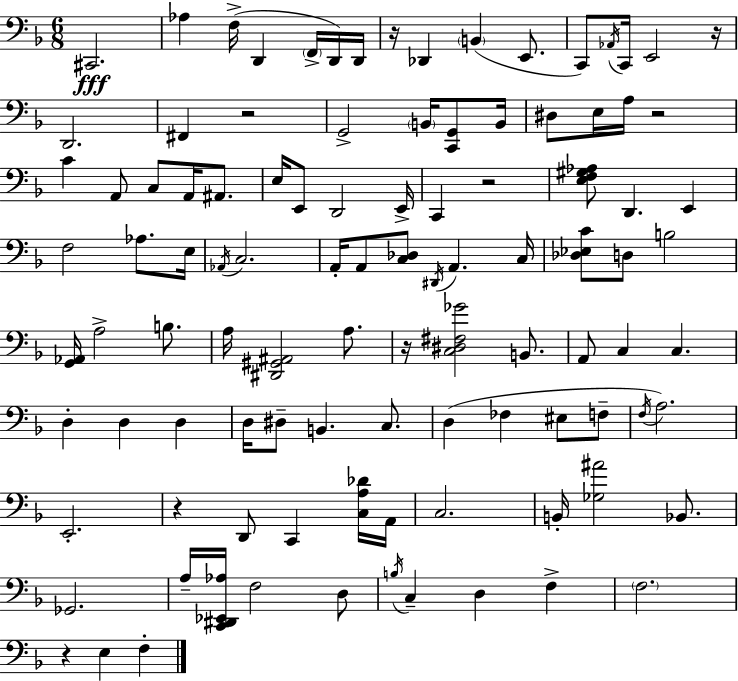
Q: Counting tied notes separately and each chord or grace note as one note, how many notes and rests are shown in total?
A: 103